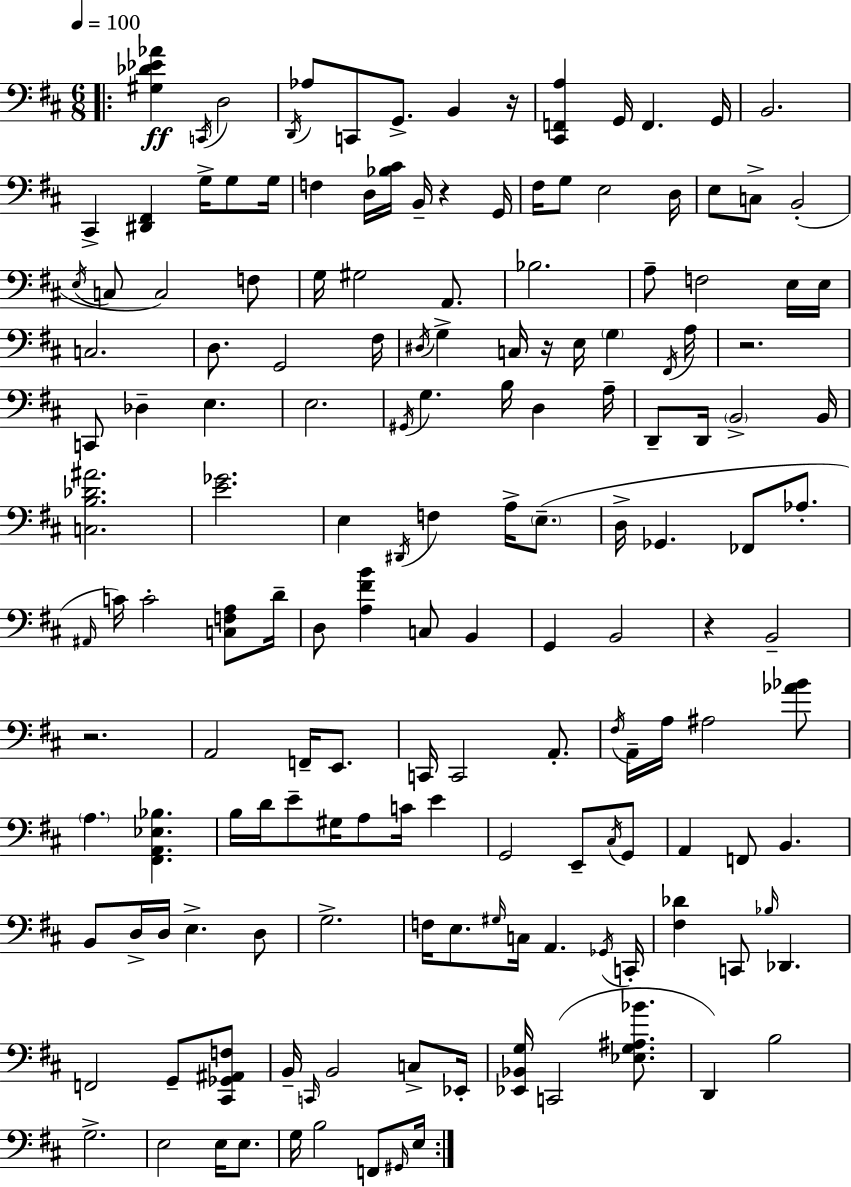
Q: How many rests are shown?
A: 6